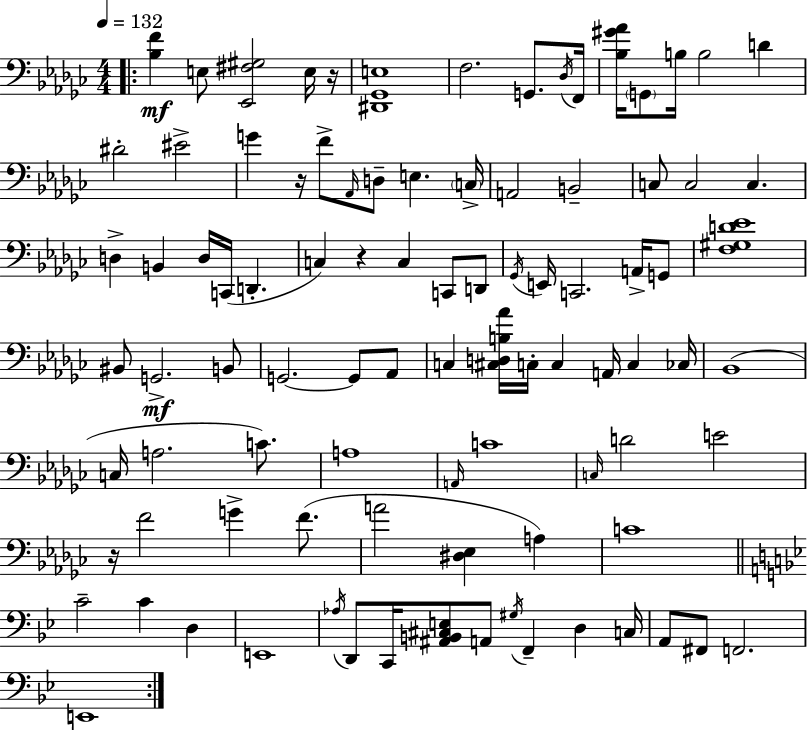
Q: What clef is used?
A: bass